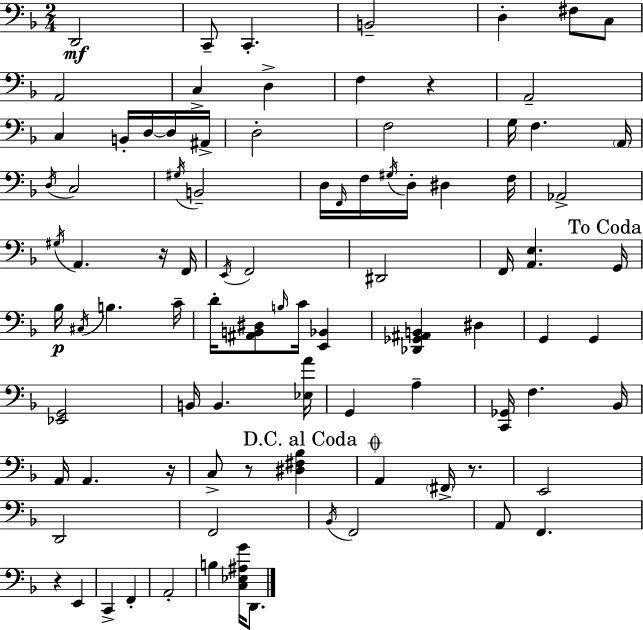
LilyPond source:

{
  \clef bass
  \numericTimeSignature
  \time 2/4
  \key d \minor
  d,2\mf | c,8-- c,4.-. | b,2-- | d4-. fis8 c8 | \break a,2 | c4-> d4-> | f4 r4 | a,2-- | \break c4 b,16-. d16~ d16 ais,16-> | d2-. | f2 | g16 f4. \parenthesize a,16 | \break \acciaccatura { d16 } c2 | \acciaccatura { gis16 } b,2-- | d16 \grace { f,16 } f16 \acciaccatura { gis16 } d16-. dis4 f16 | aes,2-> | \break \acciaccatura { gis16 } a,4. r16 f,16 | \acciaccatura { e,16 } f,2 | dis,2 | f,16 <a, e>4. g,16 | \break \once \override Score.RehearsalMark.break-visibility = #begin-of-line-invisible \once \override Score.RehearsalMark.self-alignment-X = #RIGHT \mark "To Coda" bes16\p \acciaccatura { cis16 } b4. c'16-- | d'16-. <ais, b, dis>8 \grace { b16 } c'16 <e, bes,>4 | <des, ges, ais, b,>4 dis4 | g,4 g,4 | \break <ees, g,>2 | b,16 b,4. <ees a'>16 | g,4 a4-- | <c, ges,>16 f4. bes,16 | \break a,16 a,4. r16 | c8-> r8 <dis fis bes>4 | \once \override Score.RehearsalMark.break-visibility = #begin-of-line-invisible \once \override Score.RehearsalMark.self-alignment-X = #RIGHT \mark "D.C. al Coda" <>^\markup { \musicglyph "scripts.coda" } a,4 \parenthesize fis,16-> r8. | e,2 | \break d,2 | f,2 | \acciaccatura { bes,16 } f,2 | a,8 f,4. | \break r4 e,4 | c,4-> f,4-. | a,2-. | b4 <c ees ais g'>16 d,8. | \break \bar "|."
}